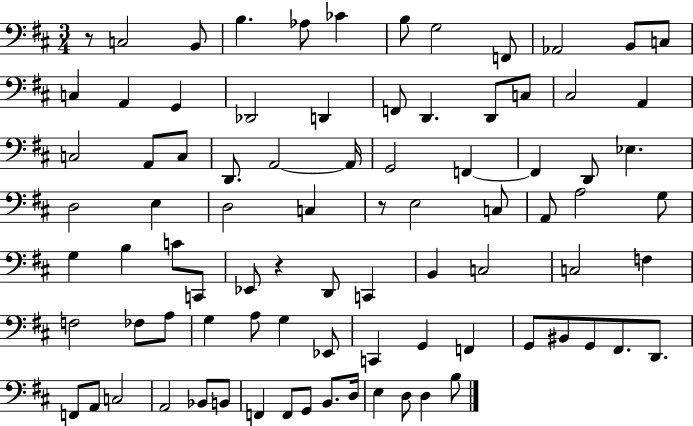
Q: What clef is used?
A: bass